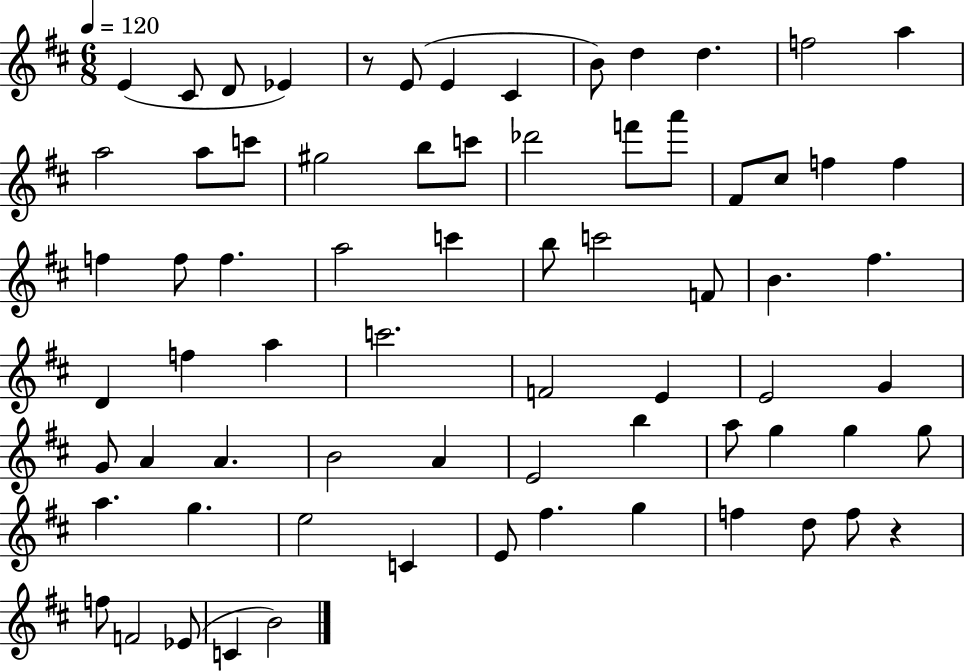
X:1
T:
M:6/8
L:1/8
Q:1/4=120
K:D
(E2 C D _E2) | z (E E2 C2 | B) d2 d3 | =f4 a2 |
a4 a =c' | ^g4 b =c' | _d'4 =f' a' | F c =f2 =f2 |
=f2 =f =f3 | a4 =c'2 | b =c'4 =F | B3 f3 |
D2 =f2 a2 | =c'6 | =F4 E2 | E4 G2 |
G A2 A3 | B4 A2 | E4 b2 | a g2 g2 g |
a3 g3 | e4 =C2 | E f3 g2 | =f2 d =f z2 |
=f =F4 (_E | =C2 B4) |]